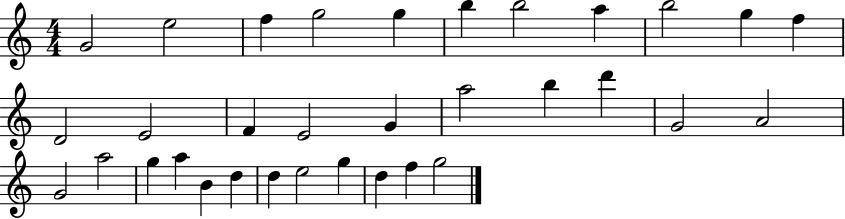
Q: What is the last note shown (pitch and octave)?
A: G5